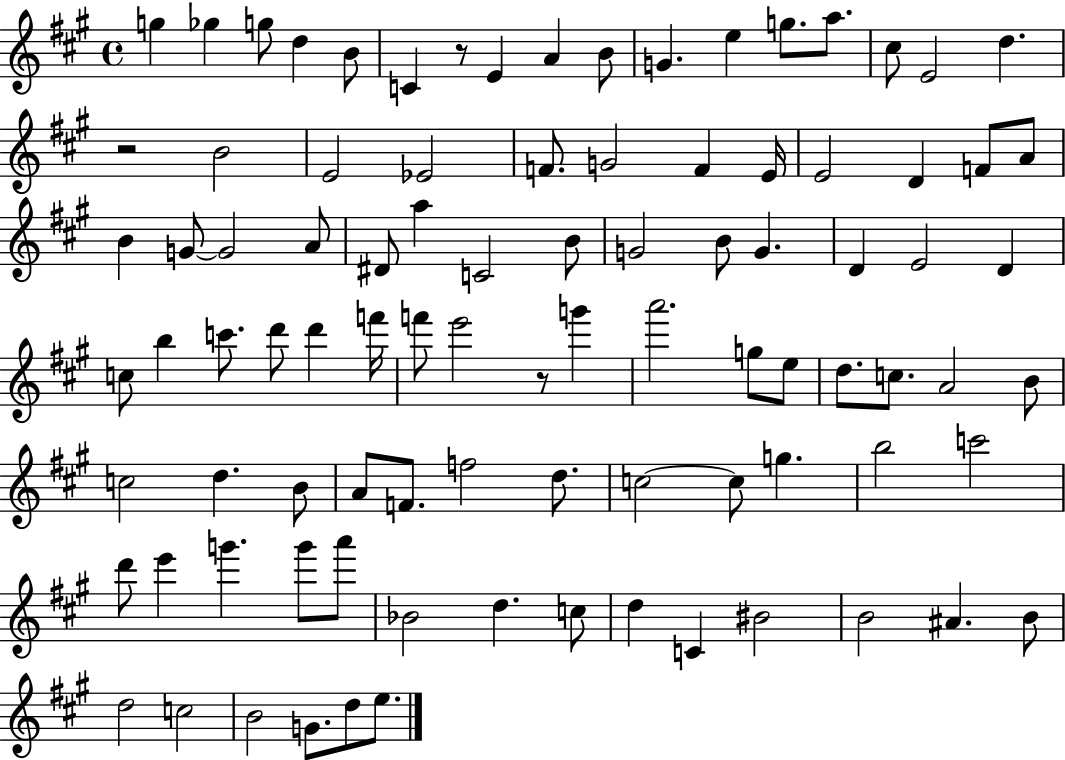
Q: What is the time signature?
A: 4/4